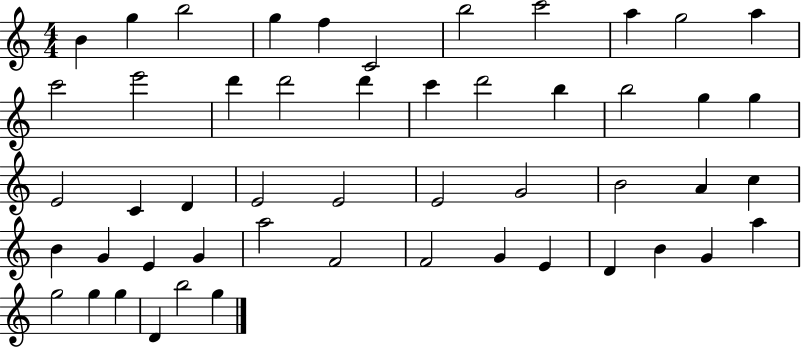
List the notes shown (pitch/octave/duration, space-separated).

B4/q G5/q B5/h G5/q F5/q C4/h B5/h C6/h A5/q G5/h A5/q C6/h E6/h D6/q D6/h D6/q C6/q D6/h B5/q B5/h G5/q G5/q E4/h C4/q D4/q E4/h E4/h E4/h G4/h B4/h A4/q C5/q B4/q G4/q E4/q G4/q A5/h F4/h F4/h G4/q E4/q D4/q B4/q G4/q A5/q G5/h G5/q G5/q D4/q B5/h G5/q